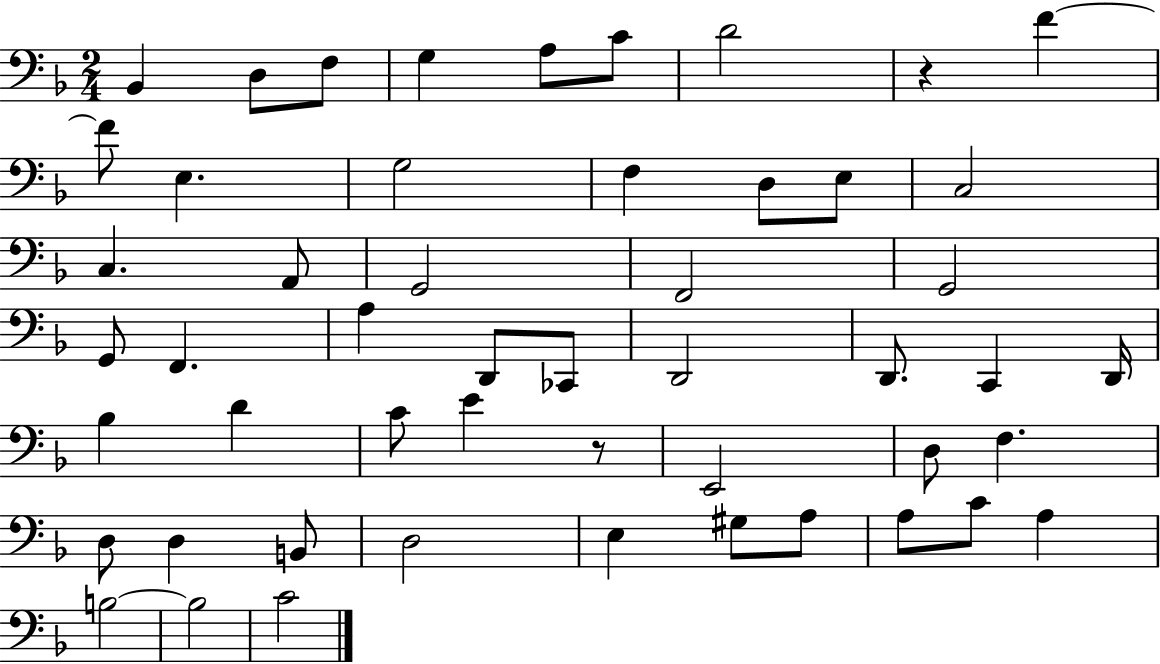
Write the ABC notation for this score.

X:1
T:
M:2/4
L:1/8
K:F clef=bass
B,,2 D, F, | G,2 A, C | D4 | z2 F2- |
F E,3 | G,4 | F,2 D, E, | C,4 |
C,3 A,, | G,,4 | F,,4 | G,,4 |
G,, F,,3 | A,2 D,, _C,, | D,,4 | D,,3/2 C,,2 D,,/2 |
B,2 D2 | C E2 z | E,,4 | D, F,3 |
D, D,2 =B,, | D,4 | E,2 ^G, A, | A, C A,2 |
=B,4- | =B,4 | C4 |]